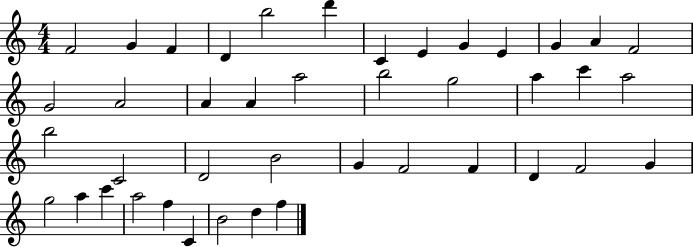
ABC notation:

X:1
T:
M:4/4
L:1/8
K:C
F4 G2 F2 | D2 b4 d'2 | C2 E2 G2 E2 | G2 A2 F4 |
G4 A4 | A2 A2 a4 | b4 g4 | a2 c'2 a4 |
b4 C4 | D4 B4 | G2 F4 F2 | D2 F4 G2 |
g4 a2 c'2 | a4 f2 C2 | B4 d2 f2 |]